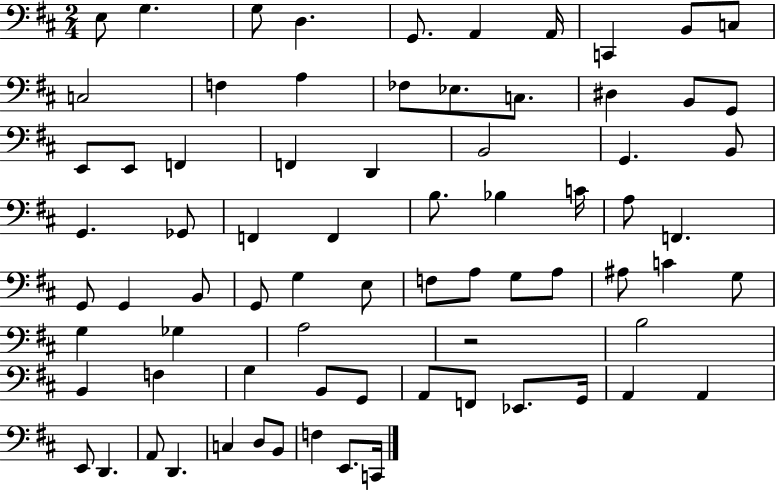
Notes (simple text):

E3/e G3/q. G3/e D3/q. G2/e. A2/q A2/s C2/q B2/e C3/e C3/h F3/q A3/q Fb3/e Eb3/e. C3/e. D#3/q B2/e G2/e E2/e E2/e F2/q F2/q D2/q B2/h G2/q. B2/e G2/q. Gb2/e F2/q F2/q B3/e. Bb3/q C4/s A3/e F2/q. G2/e G2/q B2/e G2/e G3/q E3/e F3/e A3/e G3/e A3/e A#3/e C4/q G3/e G3/q Gb3/q A3/h R/h B3/h B2/q F3/q G3/q B2/e G2/e A2/e F2/e Eb2/e. G2/s A2/q A2/q E2/e D2/q. A2/e D2/q. C3/q D3/e B2/e F3/q E2/e. C2/s